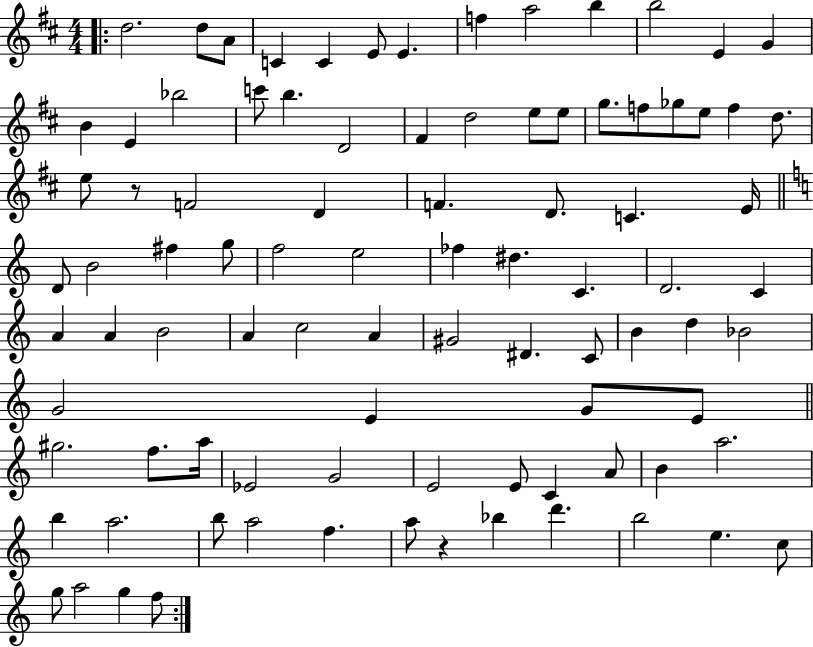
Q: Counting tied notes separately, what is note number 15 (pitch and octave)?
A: E4